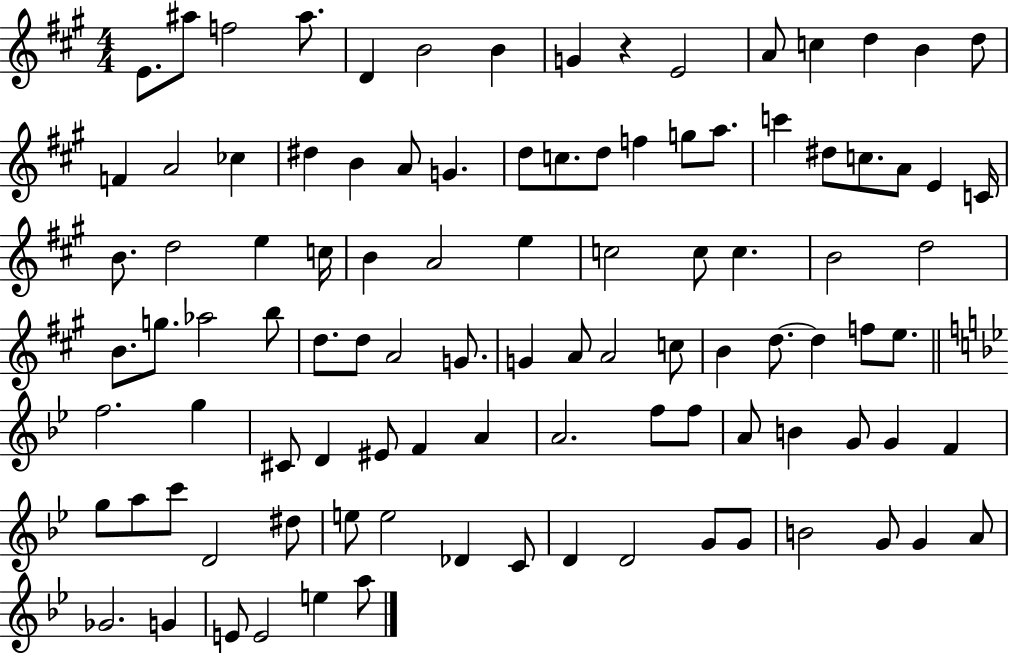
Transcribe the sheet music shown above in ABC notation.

X:1
T:
M:4/4
L:1/8
K:A
E3/2 ^a =f4 ^a3/2 | D2 B4 B2 | =G2 z2 E4 | A =c2 d2 B2 d |
=F2 A4 _c2 | ^d2 B2 A =G3 | d =c3/2 d =f2 =g a3/2 | =c'2 ^d =c3/2 A E2 =C/2 |
B3/2 d4 e2 =c/2 | B2 A4 e2 | =c4 =c =c3 | B4 d4 |
B3/2 =g3/2 _a4 b | d3/2 d A4 =G3/2 | =G2 A A4 =c | B2 d3/2- d2 =f e3/2 ||
K:Gm
f6 g2 | ^C D2 ^E F2 A2 | A6 f f | A =B2 G G2 F2 |
g a c' D4 ^d | =e =e4 _D2 C | D2 D4 G G | =B4 G G2 A |
_G6 =G2 | =E =E4 =e2 a |]